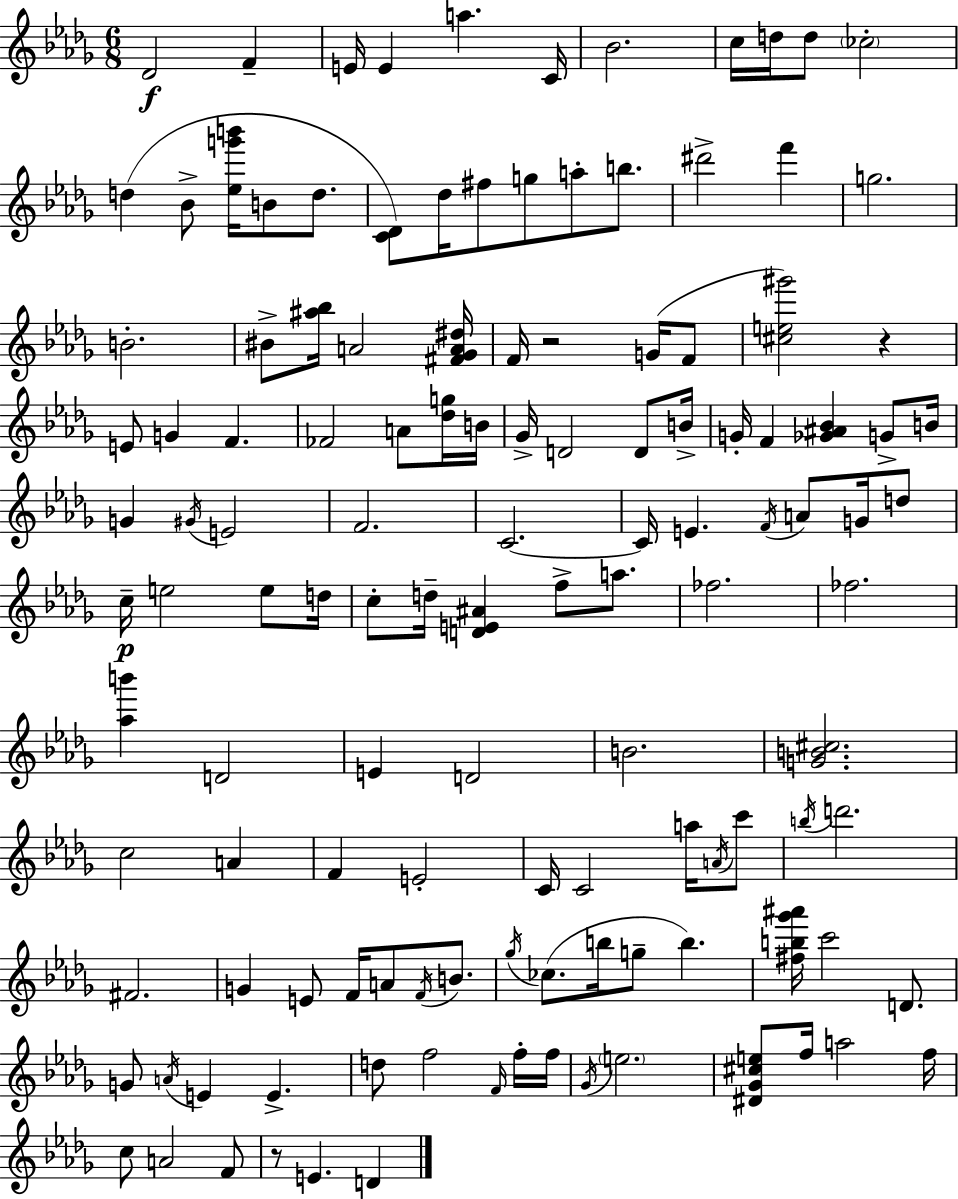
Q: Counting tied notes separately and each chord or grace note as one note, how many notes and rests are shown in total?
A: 127